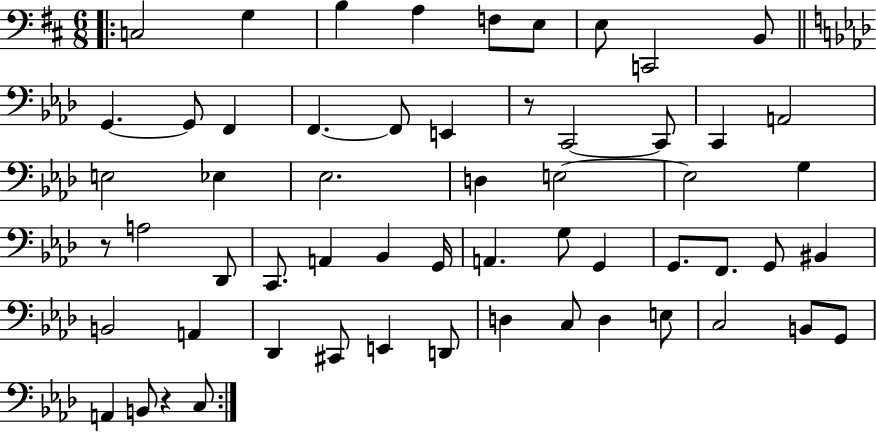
{
  \clef bass
  \numericTimeSignature
  \time 6/8
  \key d \major
  \repeat volta 2 { \bar ".|:" c2 g4 | b4 a4 f8 e8 | e8 c,2 b,8 | \bar "||" \break \key f \minor g,4.~ g,8 f,4 | f,4.~ f,8 e,4 | r8 c,2~ c,8 | c,4 a,2 | \break e2 ees4 | ees2. | d4 e2~ | e2 g4 | \break r8 a2 des,8 | c,8. a,4 bes,4 g,16 | a,4. g8 g,4 | g,8. f,8. g,8 bis,4 | \break b,2 a,4 | des,4 cis,8 e,4 d,8 | d4 c8 d4 e8 | c2 b,8 g,8 | \break a,4 b,8 r4 c8 | }
}